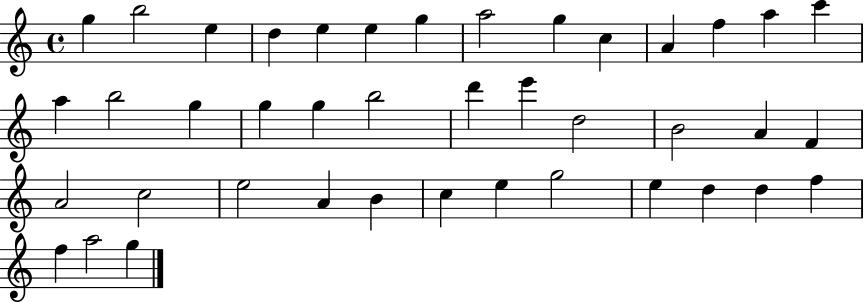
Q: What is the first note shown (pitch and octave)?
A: G5